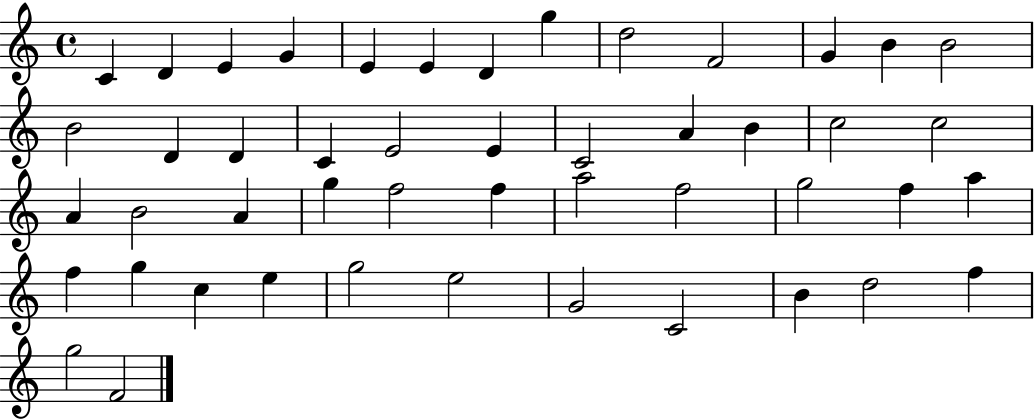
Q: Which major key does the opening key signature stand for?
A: C major